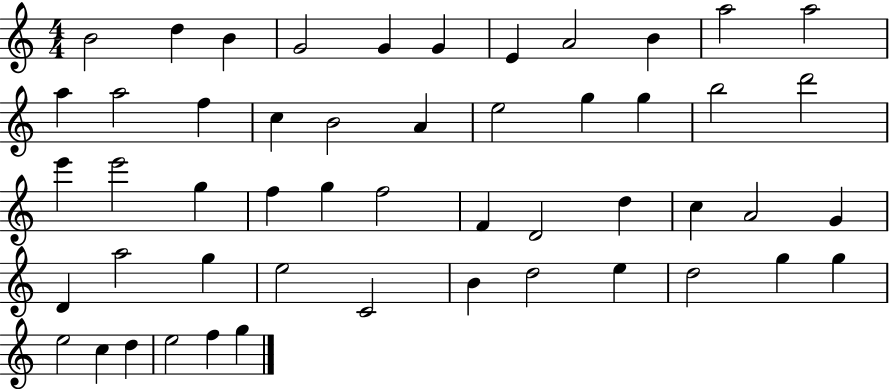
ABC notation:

X:1
T:
M:4/4
L:1/8
K:C
B4 d2 B2 | G4 G2 G2 | E2 A4 B2 | a4 a4 |
a2 a4 f2 | c2 B4 A2 | e4 g2 g2 | b4 d'4 |
e'2 e'4 g2 | f2 g2 f4 | F2 D4 d2 | c2 A4 G2 |
D2 a4 g2 | e4 C4 | B2 d4 e2 | d4 g2 g2 |
e4 c2 d2 | e4 f2 g2 |]